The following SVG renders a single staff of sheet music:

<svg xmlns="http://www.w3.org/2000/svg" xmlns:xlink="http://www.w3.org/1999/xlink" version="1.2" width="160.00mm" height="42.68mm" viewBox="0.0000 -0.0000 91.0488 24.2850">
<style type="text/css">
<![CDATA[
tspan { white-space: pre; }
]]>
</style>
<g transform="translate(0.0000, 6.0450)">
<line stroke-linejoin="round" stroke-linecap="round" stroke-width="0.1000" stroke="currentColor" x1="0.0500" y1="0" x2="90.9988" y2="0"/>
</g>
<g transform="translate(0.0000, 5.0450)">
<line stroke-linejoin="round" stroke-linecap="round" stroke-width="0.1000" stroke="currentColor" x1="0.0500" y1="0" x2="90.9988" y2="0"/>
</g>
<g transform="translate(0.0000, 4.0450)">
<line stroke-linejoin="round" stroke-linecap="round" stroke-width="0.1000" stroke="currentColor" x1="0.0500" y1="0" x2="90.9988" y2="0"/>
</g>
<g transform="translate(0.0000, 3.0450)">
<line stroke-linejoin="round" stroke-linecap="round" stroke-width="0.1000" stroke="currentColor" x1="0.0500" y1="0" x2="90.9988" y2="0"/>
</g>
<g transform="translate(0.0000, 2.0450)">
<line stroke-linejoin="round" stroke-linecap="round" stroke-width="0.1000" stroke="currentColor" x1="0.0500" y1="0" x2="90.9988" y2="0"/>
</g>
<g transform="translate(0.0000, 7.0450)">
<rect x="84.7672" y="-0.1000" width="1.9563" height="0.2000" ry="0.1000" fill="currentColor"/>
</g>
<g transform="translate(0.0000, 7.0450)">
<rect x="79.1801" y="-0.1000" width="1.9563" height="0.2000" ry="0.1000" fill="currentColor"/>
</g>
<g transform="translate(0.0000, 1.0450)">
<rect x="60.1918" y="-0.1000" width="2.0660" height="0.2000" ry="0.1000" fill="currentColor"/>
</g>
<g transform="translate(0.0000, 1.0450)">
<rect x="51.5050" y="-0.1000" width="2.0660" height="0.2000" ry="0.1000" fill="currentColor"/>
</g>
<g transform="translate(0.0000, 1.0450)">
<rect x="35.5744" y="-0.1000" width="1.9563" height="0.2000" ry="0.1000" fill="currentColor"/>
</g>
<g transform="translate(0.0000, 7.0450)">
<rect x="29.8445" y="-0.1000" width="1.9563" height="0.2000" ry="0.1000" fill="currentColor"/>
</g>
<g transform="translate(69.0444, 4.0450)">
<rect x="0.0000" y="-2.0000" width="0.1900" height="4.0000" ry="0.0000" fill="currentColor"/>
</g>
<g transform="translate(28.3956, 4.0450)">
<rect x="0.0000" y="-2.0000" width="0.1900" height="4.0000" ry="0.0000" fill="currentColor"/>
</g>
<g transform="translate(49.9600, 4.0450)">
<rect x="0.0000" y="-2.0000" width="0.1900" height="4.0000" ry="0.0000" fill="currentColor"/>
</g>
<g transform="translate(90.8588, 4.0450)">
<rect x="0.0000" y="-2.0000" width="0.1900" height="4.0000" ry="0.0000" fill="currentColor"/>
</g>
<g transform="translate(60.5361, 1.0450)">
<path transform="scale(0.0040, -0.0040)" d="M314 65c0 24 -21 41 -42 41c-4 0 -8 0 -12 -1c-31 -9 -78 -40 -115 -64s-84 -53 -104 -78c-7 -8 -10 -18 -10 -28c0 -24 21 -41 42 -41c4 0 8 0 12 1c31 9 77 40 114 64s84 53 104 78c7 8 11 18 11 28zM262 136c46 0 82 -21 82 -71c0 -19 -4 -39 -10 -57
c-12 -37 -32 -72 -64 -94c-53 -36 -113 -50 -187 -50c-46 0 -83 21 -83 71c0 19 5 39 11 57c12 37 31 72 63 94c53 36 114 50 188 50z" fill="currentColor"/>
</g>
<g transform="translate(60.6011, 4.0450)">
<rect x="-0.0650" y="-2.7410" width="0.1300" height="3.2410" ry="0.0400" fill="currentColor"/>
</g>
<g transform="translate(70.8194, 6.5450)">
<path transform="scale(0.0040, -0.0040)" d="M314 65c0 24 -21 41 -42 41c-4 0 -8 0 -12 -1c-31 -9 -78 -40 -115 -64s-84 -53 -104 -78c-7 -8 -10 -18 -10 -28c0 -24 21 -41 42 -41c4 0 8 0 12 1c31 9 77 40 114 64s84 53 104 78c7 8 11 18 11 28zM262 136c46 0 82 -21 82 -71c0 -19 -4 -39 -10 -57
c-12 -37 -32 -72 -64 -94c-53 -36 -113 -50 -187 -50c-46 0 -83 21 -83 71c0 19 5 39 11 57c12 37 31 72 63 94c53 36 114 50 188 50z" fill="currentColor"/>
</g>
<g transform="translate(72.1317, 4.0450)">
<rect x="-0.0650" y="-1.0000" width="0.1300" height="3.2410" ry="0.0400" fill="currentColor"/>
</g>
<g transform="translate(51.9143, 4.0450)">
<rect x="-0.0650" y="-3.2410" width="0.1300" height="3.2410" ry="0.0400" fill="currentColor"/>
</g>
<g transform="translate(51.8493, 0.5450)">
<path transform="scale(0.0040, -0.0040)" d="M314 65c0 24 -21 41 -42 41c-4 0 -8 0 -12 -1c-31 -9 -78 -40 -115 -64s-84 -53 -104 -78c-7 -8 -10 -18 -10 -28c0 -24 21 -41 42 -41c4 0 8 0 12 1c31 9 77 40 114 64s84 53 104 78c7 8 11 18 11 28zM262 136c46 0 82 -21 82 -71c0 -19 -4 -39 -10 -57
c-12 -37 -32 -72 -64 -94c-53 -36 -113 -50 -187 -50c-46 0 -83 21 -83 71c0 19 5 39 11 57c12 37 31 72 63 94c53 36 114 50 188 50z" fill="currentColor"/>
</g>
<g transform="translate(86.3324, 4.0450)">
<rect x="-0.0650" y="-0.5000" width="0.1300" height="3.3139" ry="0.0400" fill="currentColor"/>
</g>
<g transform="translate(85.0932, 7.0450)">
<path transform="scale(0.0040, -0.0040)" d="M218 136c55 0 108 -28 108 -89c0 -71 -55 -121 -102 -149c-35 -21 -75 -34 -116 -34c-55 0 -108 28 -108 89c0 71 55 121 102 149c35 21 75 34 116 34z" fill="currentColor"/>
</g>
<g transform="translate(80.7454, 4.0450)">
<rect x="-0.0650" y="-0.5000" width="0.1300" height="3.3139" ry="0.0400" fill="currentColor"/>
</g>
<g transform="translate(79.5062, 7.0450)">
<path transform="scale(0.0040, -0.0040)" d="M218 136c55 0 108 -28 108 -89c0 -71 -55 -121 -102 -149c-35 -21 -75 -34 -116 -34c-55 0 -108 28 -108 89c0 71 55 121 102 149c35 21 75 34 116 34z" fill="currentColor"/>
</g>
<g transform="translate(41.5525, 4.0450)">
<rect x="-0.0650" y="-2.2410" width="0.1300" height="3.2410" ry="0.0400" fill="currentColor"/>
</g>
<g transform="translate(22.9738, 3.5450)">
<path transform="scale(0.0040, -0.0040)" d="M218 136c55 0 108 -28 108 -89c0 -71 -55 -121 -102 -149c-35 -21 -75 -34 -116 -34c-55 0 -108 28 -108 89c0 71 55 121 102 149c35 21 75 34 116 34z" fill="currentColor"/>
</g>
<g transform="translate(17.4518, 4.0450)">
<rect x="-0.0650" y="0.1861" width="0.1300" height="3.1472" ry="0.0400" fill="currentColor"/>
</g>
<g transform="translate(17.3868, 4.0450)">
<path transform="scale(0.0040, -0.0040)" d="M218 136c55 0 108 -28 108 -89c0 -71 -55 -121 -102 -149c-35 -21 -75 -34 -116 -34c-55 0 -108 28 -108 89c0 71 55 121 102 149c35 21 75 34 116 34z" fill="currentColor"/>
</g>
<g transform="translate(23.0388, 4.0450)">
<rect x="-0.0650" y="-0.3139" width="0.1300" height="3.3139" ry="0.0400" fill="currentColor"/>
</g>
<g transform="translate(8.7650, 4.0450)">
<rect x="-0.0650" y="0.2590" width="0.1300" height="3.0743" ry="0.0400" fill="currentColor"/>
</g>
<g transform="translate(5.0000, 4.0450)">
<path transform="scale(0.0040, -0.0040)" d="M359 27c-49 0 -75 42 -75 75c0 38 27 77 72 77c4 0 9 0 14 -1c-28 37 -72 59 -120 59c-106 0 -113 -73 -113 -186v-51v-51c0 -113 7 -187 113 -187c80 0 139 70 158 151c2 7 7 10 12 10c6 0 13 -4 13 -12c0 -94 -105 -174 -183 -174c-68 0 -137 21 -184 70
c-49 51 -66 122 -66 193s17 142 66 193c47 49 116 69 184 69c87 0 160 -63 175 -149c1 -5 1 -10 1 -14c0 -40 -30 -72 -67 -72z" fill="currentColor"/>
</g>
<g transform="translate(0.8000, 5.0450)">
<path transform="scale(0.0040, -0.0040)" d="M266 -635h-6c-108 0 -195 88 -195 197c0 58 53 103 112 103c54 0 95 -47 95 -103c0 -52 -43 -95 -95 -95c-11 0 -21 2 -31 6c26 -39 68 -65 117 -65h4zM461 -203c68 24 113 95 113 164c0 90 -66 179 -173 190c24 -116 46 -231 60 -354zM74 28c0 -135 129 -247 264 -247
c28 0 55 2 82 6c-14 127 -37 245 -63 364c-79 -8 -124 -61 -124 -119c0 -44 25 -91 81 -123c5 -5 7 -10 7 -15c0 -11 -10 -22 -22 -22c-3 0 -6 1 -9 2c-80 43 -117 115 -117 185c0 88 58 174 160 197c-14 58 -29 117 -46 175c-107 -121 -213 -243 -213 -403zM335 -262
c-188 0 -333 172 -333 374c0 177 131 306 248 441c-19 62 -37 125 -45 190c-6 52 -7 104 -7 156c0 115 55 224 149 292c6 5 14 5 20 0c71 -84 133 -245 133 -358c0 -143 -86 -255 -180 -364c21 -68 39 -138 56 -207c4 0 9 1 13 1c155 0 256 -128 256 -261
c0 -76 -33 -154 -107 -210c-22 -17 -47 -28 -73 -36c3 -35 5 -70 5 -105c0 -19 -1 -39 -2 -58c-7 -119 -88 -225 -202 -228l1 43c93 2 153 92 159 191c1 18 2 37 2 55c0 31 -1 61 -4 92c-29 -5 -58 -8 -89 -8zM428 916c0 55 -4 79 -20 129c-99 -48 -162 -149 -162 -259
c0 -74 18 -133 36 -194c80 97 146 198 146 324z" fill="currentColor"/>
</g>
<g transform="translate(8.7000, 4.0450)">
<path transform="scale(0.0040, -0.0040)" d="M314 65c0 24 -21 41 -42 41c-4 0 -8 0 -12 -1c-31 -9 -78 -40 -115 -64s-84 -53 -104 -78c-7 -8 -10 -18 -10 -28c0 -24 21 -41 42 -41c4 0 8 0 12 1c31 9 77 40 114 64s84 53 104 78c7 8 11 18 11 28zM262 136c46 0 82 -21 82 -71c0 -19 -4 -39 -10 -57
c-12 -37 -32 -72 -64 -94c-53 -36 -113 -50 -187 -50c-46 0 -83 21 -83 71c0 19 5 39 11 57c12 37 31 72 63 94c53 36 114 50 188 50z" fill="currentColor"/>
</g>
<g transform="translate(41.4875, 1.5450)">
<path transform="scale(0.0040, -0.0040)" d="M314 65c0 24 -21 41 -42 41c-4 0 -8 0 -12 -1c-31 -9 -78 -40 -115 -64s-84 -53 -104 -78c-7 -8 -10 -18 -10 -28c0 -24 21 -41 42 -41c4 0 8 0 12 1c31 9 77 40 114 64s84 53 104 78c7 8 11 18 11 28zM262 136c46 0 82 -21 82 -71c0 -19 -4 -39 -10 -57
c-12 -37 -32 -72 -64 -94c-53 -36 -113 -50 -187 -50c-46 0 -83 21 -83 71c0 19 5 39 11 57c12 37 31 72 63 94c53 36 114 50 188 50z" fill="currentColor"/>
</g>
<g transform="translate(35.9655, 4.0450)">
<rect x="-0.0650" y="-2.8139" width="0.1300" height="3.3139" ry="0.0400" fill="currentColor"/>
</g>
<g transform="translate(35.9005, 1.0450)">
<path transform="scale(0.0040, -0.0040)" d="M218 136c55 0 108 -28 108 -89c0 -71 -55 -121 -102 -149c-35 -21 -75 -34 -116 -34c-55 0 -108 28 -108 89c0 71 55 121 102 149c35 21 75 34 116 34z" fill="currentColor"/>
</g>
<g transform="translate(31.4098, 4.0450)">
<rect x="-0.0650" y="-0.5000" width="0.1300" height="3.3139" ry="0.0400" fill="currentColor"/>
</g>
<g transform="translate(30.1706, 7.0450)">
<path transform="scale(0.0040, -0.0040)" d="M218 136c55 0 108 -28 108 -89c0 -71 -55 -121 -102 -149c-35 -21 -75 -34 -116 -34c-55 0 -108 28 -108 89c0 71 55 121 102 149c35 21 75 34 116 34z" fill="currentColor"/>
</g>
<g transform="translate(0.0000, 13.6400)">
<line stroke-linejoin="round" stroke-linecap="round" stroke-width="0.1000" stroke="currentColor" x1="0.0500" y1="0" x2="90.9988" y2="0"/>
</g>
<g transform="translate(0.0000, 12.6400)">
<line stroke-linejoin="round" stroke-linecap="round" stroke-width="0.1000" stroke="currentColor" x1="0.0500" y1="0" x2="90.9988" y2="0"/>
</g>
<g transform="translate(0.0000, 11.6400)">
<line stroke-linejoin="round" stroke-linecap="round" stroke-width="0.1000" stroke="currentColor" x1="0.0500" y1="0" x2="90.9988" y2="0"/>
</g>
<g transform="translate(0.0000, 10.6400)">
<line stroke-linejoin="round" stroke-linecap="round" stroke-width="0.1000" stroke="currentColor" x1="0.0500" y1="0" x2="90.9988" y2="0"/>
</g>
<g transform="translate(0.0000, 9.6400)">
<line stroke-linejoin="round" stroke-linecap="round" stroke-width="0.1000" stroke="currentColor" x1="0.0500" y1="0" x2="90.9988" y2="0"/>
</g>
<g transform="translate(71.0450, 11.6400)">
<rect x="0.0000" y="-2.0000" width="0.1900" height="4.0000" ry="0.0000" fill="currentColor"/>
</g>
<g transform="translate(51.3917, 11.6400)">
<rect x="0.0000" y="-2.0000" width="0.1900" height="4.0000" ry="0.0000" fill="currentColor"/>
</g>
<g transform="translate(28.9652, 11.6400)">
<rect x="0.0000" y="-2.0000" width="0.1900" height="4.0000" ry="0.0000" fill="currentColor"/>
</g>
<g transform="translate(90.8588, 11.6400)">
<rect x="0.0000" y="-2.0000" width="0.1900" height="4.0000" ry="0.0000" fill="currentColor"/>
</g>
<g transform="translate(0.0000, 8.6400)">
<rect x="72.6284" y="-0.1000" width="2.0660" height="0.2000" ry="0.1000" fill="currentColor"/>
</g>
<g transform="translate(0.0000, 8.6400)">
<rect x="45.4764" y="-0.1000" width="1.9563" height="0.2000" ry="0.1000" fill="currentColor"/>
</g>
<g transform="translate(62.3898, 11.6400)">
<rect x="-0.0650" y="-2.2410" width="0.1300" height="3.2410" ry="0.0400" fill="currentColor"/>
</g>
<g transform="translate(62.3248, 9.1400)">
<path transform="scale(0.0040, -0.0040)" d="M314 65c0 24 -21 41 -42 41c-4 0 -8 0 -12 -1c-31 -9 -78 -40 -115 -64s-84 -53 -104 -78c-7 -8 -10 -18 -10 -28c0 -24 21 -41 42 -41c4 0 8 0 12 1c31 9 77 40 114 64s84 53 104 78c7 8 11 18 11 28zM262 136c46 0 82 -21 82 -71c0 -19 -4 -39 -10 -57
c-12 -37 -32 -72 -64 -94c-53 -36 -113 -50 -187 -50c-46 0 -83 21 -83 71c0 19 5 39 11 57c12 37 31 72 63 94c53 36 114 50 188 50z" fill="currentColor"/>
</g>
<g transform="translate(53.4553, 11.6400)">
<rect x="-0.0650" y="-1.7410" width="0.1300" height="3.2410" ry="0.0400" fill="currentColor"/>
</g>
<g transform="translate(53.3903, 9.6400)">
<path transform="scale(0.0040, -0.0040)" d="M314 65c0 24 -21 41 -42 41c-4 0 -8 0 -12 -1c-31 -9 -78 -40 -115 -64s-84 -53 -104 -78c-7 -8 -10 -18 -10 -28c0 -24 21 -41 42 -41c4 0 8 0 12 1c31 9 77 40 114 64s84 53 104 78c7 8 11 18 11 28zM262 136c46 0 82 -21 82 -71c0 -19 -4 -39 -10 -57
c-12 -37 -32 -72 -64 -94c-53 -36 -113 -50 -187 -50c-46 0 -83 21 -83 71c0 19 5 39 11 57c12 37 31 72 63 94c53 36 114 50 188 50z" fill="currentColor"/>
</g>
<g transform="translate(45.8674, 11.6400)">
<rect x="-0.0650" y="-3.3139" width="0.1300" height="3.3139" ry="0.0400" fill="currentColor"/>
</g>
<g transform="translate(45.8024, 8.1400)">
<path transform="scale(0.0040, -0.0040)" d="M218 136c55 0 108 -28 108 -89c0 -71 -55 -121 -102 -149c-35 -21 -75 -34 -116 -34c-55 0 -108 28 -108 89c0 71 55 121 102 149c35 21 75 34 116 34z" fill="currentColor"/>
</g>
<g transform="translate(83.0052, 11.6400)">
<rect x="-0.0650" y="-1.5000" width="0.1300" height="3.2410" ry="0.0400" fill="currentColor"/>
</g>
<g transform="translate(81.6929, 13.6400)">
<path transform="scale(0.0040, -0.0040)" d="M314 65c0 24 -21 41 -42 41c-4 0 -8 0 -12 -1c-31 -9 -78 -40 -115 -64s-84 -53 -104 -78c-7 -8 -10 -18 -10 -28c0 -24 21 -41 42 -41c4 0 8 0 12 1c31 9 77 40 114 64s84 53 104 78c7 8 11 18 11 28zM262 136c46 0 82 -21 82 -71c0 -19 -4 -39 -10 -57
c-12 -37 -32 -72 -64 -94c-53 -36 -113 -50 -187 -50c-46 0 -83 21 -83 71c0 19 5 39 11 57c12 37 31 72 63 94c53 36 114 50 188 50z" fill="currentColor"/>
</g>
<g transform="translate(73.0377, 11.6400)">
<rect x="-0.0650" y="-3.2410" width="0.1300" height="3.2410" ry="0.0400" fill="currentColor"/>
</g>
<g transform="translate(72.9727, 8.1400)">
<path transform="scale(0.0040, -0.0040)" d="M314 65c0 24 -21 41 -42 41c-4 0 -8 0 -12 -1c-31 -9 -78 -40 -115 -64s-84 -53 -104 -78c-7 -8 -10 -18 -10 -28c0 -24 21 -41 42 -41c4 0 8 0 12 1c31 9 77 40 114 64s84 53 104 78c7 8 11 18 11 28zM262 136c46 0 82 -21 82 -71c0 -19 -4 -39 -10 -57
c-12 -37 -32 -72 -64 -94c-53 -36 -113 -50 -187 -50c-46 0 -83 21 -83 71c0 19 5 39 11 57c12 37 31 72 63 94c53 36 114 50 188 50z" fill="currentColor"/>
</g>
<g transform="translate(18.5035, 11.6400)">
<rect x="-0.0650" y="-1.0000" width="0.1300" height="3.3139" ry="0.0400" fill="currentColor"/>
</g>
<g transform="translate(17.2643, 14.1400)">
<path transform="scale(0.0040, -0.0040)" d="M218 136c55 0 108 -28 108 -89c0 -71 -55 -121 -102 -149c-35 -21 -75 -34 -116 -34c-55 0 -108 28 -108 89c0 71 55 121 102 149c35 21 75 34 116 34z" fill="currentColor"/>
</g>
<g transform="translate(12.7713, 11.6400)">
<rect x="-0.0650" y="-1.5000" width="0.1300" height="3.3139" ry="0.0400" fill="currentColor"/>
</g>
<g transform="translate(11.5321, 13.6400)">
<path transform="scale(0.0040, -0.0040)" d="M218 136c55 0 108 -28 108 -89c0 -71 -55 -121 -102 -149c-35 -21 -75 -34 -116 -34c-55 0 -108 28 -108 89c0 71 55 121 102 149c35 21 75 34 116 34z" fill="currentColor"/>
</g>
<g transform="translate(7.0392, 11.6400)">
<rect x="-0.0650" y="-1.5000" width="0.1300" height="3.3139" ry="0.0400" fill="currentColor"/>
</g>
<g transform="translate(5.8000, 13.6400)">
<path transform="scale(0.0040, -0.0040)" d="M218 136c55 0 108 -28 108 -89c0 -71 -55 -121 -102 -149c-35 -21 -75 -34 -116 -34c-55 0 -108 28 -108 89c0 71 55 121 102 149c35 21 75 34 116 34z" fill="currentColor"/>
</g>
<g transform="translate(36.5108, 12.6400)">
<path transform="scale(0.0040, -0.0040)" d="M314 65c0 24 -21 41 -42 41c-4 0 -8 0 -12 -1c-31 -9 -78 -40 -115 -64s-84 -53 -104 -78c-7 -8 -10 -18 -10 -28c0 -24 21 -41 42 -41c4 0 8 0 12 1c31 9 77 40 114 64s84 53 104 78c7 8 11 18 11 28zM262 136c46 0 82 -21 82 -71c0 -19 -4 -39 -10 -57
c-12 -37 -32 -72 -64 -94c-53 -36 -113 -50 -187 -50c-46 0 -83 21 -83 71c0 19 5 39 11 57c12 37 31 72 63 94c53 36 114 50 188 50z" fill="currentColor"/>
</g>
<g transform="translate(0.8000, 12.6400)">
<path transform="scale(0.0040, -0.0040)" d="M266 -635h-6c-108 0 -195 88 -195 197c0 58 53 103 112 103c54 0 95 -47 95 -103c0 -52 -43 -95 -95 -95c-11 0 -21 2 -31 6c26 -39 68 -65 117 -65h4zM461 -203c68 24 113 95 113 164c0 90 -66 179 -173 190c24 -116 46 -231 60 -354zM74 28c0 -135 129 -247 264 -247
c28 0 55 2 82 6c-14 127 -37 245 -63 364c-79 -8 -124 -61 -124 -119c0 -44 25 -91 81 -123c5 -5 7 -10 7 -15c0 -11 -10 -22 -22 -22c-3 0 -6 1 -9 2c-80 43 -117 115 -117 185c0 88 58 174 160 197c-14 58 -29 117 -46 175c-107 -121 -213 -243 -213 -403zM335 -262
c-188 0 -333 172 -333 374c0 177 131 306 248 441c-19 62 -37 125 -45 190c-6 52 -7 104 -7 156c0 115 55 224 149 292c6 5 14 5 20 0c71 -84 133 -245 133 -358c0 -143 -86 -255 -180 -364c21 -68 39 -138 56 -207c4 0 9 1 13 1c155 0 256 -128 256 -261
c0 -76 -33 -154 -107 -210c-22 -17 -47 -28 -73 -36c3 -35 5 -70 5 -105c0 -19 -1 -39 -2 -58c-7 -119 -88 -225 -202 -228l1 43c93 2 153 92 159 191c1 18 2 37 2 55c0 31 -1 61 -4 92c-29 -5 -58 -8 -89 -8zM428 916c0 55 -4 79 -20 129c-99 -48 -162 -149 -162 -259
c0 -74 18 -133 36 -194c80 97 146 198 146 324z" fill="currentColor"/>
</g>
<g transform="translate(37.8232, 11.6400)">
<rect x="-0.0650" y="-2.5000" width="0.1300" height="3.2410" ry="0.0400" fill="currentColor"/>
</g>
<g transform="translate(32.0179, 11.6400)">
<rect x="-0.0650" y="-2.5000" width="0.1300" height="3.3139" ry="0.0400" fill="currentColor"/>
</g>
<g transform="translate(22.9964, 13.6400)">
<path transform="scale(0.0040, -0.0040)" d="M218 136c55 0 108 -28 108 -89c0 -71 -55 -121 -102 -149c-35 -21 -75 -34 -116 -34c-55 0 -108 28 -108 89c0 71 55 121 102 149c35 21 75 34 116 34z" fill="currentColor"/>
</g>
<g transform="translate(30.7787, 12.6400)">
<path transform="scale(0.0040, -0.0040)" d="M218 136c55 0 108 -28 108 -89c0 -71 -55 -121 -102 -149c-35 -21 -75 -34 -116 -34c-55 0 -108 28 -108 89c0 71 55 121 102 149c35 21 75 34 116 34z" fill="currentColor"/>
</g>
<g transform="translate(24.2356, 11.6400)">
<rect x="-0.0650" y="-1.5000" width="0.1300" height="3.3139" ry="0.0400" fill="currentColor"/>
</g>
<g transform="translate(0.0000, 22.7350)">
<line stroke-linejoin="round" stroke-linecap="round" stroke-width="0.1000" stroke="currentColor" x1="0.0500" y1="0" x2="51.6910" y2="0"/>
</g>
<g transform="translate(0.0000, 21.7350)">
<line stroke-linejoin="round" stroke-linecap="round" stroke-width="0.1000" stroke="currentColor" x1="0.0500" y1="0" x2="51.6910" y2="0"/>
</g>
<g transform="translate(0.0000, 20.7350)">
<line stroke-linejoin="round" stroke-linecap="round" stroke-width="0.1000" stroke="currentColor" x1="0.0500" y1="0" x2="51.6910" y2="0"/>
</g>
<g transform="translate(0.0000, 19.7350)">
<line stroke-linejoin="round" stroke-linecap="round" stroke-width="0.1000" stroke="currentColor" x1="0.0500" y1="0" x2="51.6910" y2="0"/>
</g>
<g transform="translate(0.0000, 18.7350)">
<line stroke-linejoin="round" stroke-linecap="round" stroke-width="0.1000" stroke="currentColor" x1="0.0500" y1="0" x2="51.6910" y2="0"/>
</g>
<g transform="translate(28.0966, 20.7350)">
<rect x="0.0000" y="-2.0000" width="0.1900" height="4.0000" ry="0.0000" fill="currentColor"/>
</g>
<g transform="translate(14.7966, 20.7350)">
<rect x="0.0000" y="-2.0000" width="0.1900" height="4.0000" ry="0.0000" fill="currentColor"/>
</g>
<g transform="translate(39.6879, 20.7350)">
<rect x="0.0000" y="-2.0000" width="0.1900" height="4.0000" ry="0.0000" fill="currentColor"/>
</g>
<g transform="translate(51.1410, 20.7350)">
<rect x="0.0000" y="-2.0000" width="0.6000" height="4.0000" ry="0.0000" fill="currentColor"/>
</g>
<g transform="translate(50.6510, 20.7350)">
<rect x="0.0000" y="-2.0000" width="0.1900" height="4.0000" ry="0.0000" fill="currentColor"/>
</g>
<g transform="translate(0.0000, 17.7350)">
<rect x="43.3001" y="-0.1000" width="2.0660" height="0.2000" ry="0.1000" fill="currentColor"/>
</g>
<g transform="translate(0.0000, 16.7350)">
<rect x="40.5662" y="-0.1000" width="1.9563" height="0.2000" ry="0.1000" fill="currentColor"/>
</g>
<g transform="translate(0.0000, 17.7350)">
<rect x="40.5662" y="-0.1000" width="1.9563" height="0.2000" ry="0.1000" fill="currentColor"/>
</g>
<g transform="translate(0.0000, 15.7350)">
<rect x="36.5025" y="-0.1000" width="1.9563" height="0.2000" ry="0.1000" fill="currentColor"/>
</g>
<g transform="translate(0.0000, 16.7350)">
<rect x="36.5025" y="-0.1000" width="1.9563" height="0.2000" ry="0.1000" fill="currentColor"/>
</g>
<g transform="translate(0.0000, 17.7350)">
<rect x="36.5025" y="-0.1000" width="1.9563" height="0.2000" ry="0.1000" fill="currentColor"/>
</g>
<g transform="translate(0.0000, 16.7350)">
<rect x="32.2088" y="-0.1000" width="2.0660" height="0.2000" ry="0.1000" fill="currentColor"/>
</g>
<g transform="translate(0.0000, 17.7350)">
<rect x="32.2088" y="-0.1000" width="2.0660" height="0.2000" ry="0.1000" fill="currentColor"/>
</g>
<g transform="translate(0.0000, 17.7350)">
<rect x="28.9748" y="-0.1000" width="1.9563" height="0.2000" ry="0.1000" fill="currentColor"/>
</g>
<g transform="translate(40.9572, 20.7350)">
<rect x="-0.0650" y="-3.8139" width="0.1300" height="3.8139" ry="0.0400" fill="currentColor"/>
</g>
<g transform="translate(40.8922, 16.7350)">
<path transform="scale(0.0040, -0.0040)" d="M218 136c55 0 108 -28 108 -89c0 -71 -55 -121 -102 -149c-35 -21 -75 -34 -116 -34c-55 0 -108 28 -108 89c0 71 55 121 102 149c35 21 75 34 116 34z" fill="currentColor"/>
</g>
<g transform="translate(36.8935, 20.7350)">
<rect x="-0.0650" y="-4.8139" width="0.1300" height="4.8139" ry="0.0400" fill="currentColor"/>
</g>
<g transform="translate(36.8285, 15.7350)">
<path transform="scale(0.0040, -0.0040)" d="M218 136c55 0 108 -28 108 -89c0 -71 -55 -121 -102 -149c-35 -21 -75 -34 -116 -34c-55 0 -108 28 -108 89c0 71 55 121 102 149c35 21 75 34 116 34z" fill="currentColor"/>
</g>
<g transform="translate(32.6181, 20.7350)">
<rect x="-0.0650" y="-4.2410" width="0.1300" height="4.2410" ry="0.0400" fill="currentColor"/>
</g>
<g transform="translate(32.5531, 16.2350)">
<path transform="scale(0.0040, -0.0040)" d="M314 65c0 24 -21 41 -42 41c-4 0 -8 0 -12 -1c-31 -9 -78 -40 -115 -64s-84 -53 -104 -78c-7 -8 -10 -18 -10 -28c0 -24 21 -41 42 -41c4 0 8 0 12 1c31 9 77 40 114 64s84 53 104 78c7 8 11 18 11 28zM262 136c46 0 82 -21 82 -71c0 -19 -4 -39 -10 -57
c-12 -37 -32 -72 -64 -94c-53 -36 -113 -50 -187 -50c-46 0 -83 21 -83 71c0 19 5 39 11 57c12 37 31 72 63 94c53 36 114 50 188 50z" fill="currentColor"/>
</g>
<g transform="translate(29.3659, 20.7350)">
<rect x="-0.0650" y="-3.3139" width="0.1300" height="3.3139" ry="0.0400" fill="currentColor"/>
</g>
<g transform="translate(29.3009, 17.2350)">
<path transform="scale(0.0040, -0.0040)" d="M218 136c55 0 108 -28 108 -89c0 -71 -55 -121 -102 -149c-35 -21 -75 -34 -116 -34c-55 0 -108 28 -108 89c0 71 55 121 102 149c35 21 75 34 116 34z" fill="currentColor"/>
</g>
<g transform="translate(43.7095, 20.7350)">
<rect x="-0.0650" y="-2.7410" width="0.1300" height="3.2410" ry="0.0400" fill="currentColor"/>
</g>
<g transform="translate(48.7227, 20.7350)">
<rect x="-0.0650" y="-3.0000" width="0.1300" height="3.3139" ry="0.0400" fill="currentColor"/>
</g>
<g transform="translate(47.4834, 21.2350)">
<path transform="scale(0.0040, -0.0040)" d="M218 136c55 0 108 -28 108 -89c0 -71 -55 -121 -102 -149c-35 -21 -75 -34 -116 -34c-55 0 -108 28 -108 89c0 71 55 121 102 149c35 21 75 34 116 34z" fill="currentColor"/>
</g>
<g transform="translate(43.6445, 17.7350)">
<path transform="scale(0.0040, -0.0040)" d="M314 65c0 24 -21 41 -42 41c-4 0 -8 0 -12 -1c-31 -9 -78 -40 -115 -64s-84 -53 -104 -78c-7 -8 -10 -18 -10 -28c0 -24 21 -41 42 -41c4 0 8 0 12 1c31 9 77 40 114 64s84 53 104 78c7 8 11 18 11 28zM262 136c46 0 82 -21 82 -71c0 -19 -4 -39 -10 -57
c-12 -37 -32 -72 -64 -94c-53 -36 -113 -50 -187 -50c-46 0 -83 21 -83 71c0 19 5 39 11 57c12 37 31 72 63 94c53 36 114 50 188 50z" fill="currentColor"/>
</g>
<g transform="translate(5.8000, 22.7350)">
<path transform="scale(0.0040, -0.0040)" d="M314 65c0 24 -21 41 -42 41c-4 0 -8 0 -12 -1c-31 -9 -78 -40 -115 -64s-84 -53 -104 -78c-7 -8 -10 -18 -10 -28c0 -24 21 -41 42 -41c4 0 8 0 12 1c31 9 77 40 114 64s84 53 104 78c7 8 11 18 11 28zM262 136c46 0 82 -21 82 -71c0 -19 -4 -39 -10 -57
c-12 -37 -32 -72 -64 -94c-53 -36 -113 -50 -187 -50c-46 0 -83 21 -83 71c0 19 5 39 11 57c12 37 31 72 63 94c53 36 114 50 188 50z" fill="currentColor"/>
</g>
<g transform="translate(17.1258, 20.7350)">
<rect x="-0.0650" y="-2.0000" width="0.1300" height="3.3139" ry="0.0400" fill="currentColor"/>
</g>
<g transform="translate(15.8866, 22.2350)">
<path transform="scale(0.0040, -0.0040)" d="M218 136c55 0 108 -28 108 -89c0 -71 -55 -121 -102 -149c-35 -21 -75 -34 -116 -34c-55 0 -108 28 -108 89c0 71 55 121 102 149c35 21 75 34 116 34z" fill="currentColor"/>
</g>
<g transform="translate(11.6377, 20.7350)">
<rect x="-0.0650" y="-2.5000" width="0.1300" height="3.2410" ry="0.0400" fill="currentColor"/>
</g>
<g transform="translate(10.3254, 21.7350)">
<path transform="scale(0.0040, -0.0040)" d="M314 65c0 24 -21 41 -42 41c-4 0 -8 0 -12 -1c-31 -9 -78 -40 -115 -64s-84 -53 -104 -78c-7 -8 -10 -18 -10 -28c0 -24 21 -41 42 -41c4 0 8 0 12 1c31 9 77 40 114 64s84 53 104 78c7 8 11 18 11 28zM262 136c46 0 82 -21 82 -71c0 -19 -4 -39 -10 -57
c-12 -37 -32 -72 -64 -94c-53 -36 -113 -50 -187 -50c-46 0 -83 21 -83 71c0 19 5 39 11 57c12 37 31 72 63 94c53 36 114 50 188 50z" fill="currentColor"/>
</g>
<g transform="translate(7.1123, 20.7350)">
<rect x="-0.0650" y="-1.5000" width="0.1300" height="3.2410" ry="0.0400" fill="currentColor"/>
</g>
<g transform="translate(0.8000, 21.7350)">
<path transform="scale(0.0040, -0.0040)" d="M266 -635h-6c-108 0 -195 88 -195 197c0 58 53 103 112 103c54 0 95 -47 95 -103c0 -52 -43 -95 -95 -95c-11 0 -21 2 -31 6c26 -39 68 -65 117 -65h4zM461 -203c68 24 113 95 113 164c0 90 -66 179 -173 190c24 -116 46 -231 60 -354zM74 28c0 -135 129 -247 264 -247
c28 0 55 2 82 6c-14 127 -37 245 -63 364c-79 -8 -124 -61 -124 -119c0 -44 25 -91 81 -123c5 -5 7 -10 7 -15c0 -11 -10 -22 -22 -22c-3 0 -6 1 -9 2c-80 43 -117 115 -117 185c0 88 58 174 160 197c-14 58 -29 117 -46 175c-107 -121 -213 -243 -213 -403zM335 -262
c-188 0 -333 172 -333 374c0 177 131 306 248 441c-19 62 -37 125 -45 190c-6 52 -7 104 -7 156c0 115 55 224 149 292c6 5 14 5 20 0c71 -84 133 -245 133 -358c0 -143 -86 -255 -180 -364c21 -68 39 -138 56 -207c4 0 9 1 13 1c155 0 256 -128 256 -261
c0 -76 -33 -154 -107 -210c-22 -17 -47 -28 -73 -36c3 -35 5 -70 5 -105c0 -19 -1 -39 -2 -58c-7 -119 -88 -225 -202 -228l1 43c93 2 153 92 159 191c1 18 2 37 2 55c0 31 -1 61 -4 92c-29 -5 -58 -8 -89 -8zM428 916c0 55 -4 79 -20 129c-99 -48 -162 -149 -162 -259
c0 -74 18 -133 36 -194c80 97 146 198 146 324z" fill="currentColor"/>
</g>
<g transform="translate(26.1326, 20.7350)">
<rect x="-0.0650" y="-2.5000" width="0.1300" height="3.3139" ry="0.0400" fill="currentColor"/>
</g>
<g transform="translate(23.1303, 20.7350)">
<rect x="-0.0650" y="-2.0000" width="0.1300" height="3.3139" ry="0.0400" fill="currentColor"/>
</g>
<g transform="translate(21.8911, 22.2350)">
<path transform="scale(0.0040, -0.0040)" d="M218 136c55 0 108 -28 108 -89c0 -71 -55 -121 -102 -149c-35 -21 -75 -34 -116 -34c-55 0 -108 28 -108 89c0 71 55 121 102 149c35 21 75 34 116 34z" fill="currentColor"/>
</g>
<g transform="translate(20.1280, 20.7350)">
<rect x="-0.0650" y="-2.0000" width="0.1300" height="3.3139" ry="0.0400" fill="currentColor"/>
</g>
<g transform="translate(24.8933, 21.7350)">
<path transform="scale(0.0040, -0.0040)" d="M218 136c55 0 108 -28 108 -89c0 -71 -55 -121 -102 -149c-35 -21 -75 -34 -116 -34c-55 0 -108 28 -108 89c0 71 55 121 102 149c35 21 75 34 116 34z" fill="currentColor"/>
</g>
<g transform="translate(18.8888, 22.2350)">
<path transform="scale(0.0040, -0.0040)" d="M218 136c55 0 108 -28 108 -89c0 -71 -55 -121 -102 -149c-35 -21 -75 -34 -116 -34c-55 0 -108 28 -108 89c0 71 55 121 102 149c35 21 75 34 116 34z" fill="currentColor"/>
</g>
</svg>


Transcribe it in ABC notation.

X:1
T:
M:C
L:1/8
K:C
B4 B2 c2 | C2 a2 g4 | b4 a4 | D4 C2 C2 |
E2 E2 D2 E2 | G2 G4 b2 | f4 g4 | b4 E4 |
E4 G4 | F2 F2 F2 G2 | b2 d'4 e'2 | c'2 a4 A2 |]